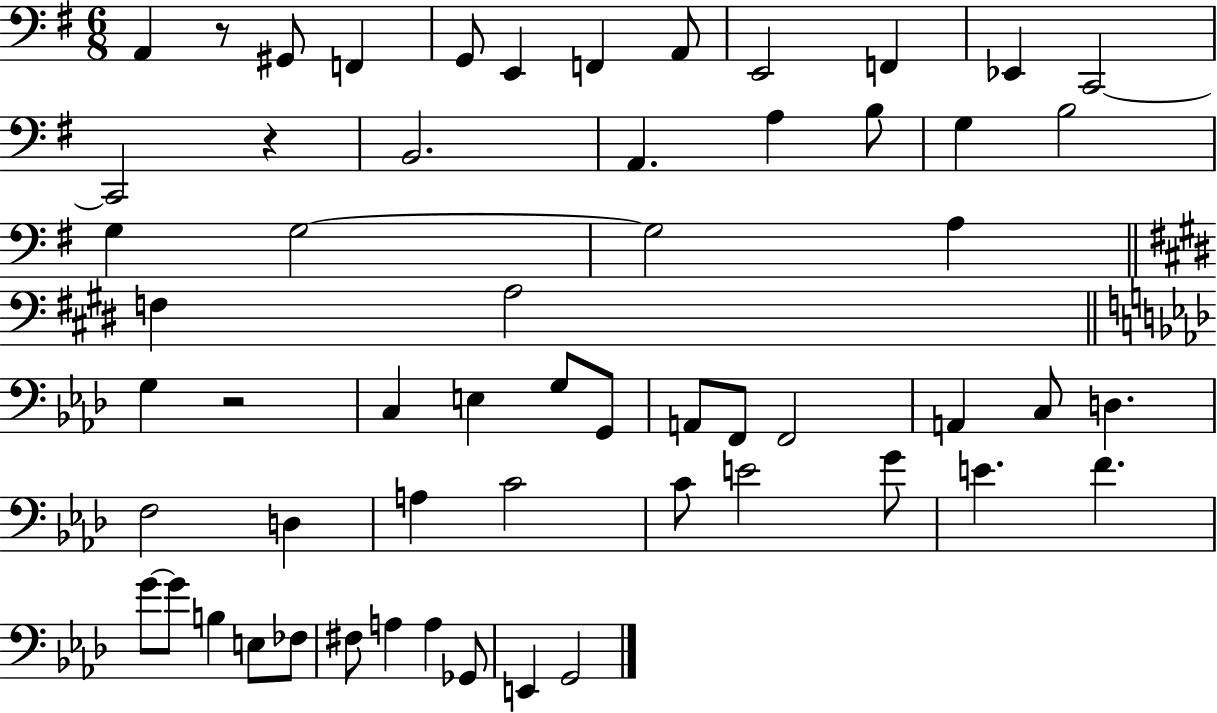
A2/q R/e G#2/e F2/q G2/e E2/q F2/q A2/e E2/h F2/q Eb2/q C2/h C2/h R/q B2/h. A2/q. A3/q B3/e G3/q B3/h G3/q G3/h G3/h A3/q F3/q A3/h G3/q R/h C3/q E3/q G3/e G2/e A2/e F2/e F2/h A2/q C3/e D3/q. F3/h D3/q A3/q C4/h C4/e E4/h G4/e E4/q. F4/q. G4/e G4/e B3/q E3/e Fb3/e F#3/e A3/q A3/q Gb2/e E2/q G2/h